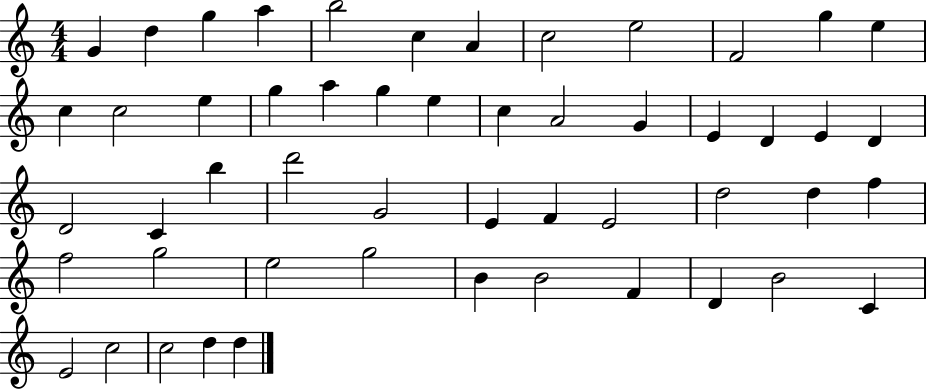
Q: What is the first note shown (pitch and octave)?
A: G4